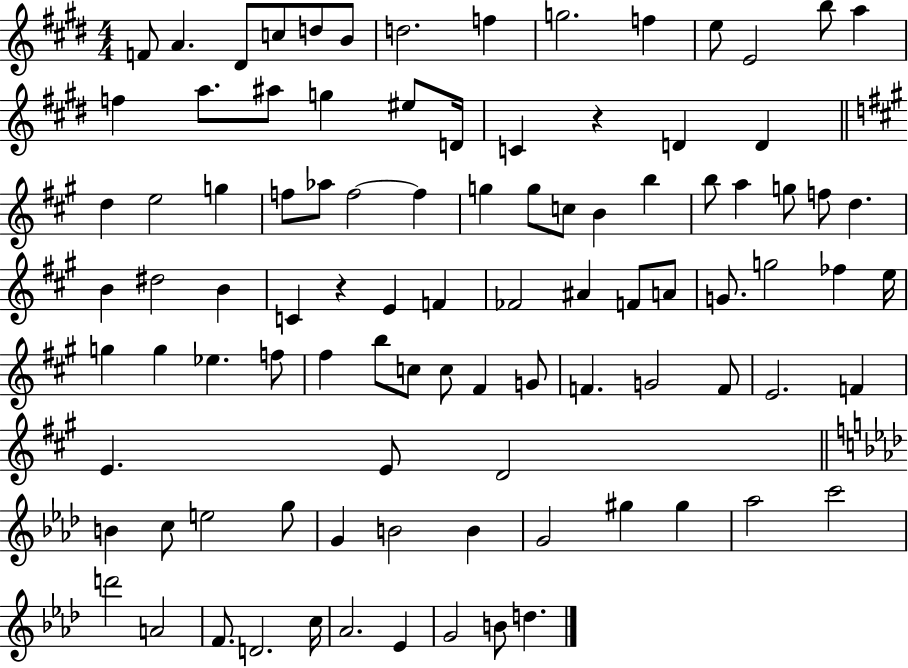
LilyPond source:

{
  \clef treble
  \numericTimeSignature
  \time 4/4
  \key e \major
  f'8 a'4. dis'8 c''8 d''8 b'8 | d''2. f''4 | g''2. f''4 | e''8 e'2 b''8 a''4 | \break f''4 a''8. ais''8 g''4 eis''8 d'16 | c'4 r4 d'4 d'4 | \bar "||" \break \key a \major d''4 e''2 g''4 | f''8 aes''8 f''2~ f''4 | g''4 g''8 c''8 b'4 b''4 | b''8 a''4 g''8 f''8 d''4. | \break b'4 dis''2 b'4 | c'4 r4 e'4 f'4 | fes'2 ais'4 f'8 a'8 | g'8. g''2 fes''4 e''16 | \break g''4 g''4 ees''4. f''8 | fis''4 b''8 c''8 c''8 fis'4 g'8 | f'4. g'2 f'8 | e'2. f'4 | \break e'4. e'8 d'2 | \bar "||" \break \key aes \major b'4 c''8 e''2 g''8 | g'4 b'2 b'4 | g'2 gis''4 gis''4 | aes''2 c'''2 | \break d'''2 a'2 | f'8. d'2. c''16 | aes'2. ees'4 | g'2 b'8 d''4. | \break \bar "|."
}